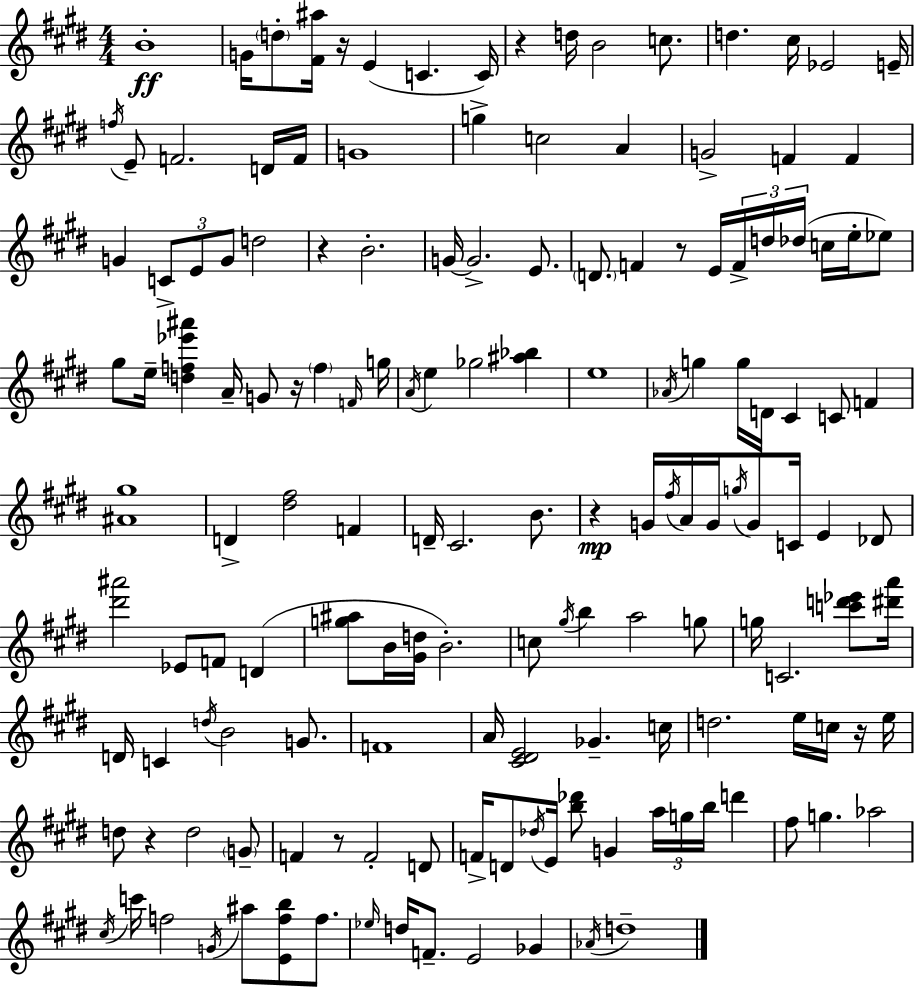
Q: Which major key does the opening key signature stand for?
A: E major